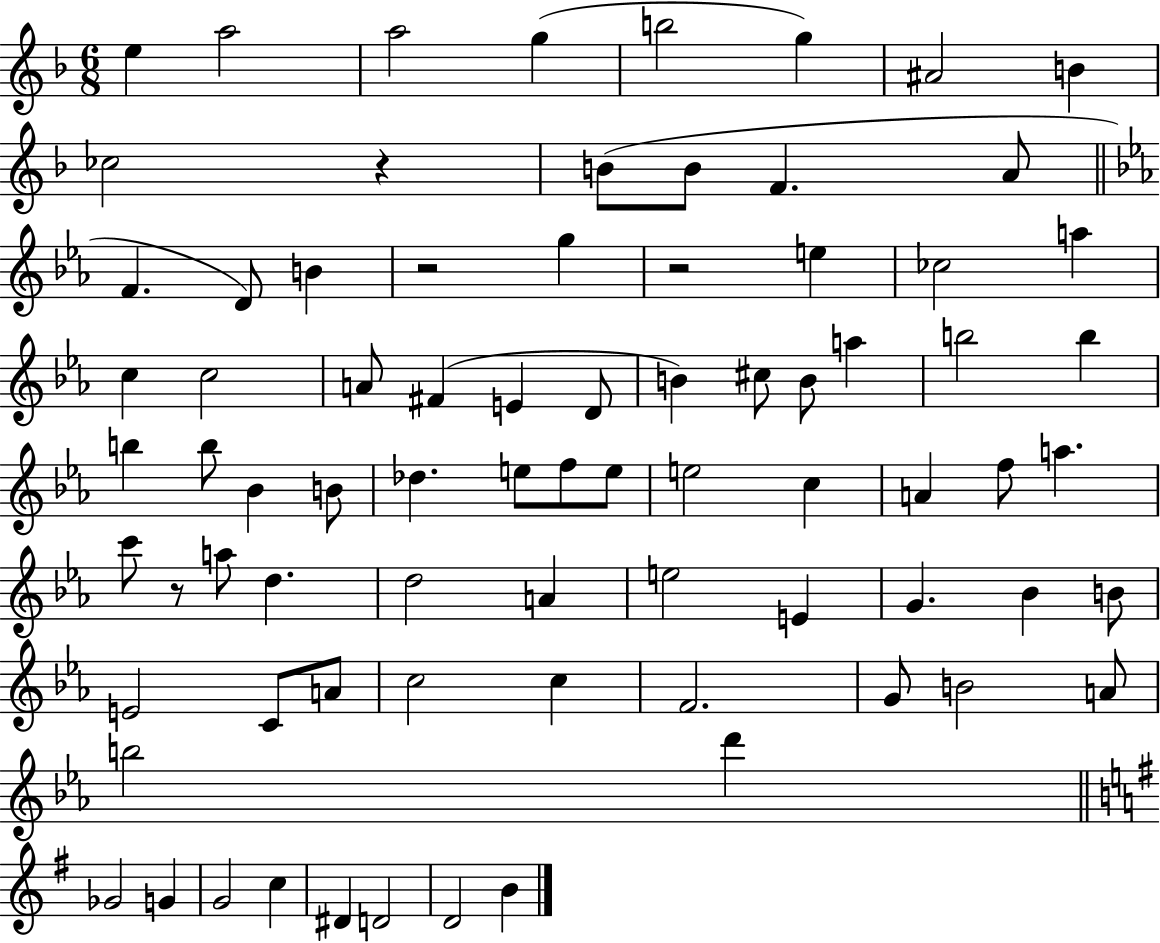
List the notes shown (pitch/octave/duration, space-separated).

E5/q A5/h A5/h G5/q B5/h G5/q A#4/h B4/q Cb5/h R/q B4/e B4/e F4/q. A4/e F4/q. D4/e B4/q R/h G5/q R/h E5/q Cb5/h A5/q C5/q C5/h A4/e F#4/q E4/q D4/e B4/q C#5/e B4/e A5/q B5/h B5/q B5/q B5/e Bb4/q B4/e Db5/q. E5/e F5/e E5/e E5/h C5/q A4/q F5/e A5/q. C6/e R/e A5/e D5/q. D5/h A4/q E5/h E4/q G4/q. Bb4/q B4/e E4/h C4/e A4/e C5/h C5/q F4/h. G4/e B4/h A4/e B5/h D6/q Gb4/h G4/q G4/h C5/q D#4/q D4/h D4/h B4/q